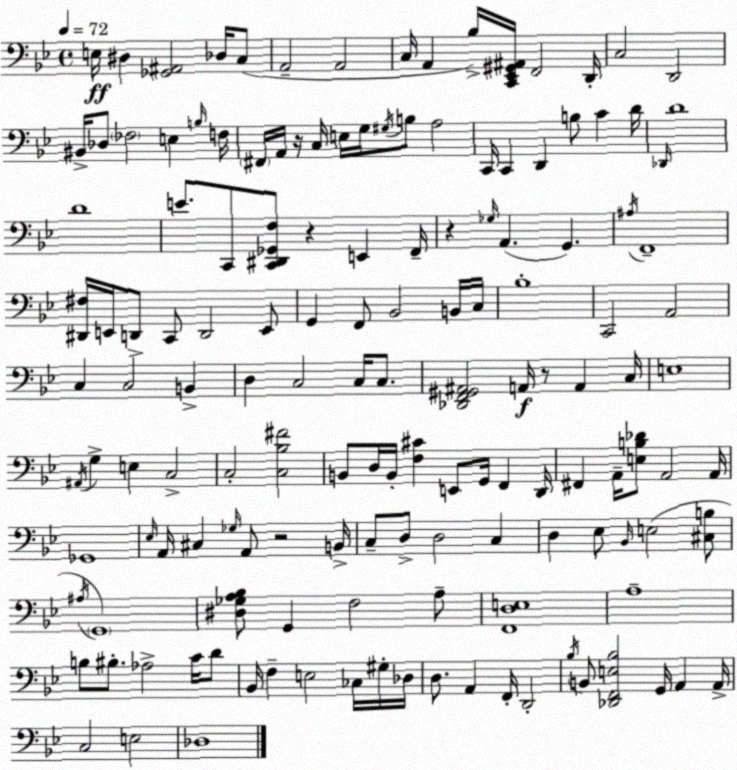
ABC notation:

X:1
T:
M:C
L:1/8
Q:1/4=72
K:Bb clef=bass
!ff!=E,/2 ^D,2 [_G,,^A,,]4 _D,/2 (C, | !tenuto!A,,4 A,,4 | C,/2 A,,2 !accent!B,/2) [C,,E,,^G,,^A,,]/2 F,,4 .D,,/2 | C,4 D,,4 |
!accent!^B,,/2 _D, _F,4 =E,2 {=B,/2} =F,/2 | ^F,,/2 A,,/2 z/2 C,/2 =E,/2 G,/2 {/^G,/2} =B, A,4 | C,,/2 C,,2 D,,2 =B, C2 D/2 | {_D,,/2} =D8 |
D8 | =E3/2 C,, [C,,^D,,_G,,F,] z2 =E,,2 !tenuto!F,,/2 | z2 {_G,/2} (A,,3 =G,,3) | {/^A,/2} !tenuto!F,,8 |
[^D,,^F,]/2 =E,,/2 !accent!=D,, C,, =D,,4 =E,, | G,,2 F,, B,,4 =B,,/2 C,/2 | .B,8 | C,,4 A,,4 |
C,2 C,4 !accent!=B,,2 | D,2 C,4 C,/2 C,3/2 | [_D,,F,,^G,,^A,,]4 !f!=A,,/2 z =A,,2 C,/2 | =E,8 |
{/^A,,/2} !accent!G,2 =E,2 !accent!C,4 | .C,4 [C,B,^F]4 | =B,, D,/2 .=B,,/2 [F,^C]2 =E,, G,,/2 F,,2 D,,/2 | ^F,,2 !tenuto!A,,/2 [=E,=B,_D] A,,4 A,,/2 |
_G,,8 | {E,/2} A,,/2 ^C,2 {_G,/2} A,, z4 !accent!=B,,/2 | !tenuto!C, !accent!D, D,4 C,2 | D,2 E, {B,,/2} (=E,4 [^C,=B,] |
{/^A,/2} G,,8) | [^D,_G,A,B,] =G,,2 F,4 !tenuto!A, | [F,,D,=E,]8 | !tenuto!A,8 |
=B, .^B,3/2 !accent!_A,4 C/2 D | B,,/2 !tenuto!F,2 =E,4 _C,/2 .^G,/2 _D,/2 | D,3/2 A,,2 .F,,/2 .D,,4 | {/B,/2} =B,, [_D,,F,,=E,_B,]4 G,,/2 A,,2 !accent!A,,/2 |
C,4 =E,4 | _D,8 |]